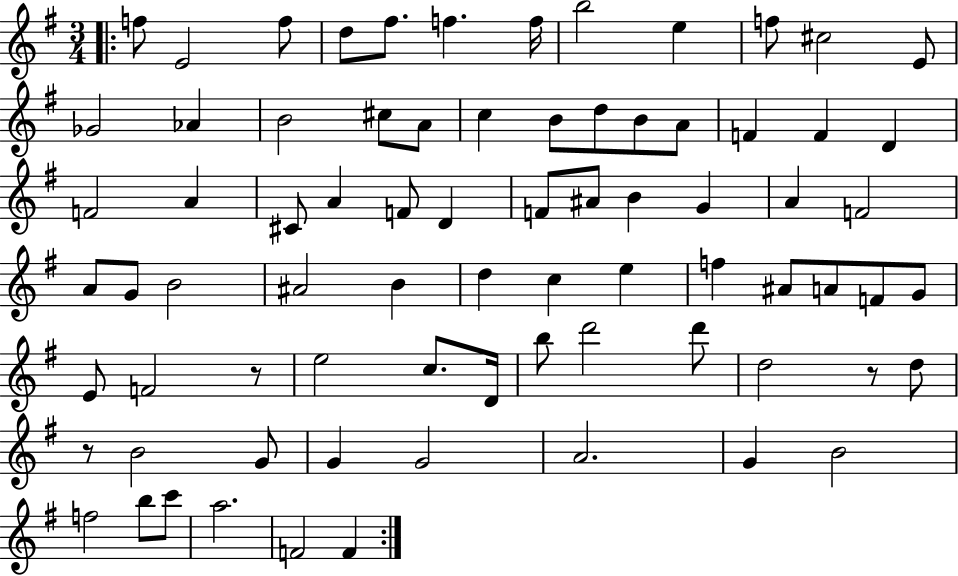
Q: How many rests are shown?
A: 3